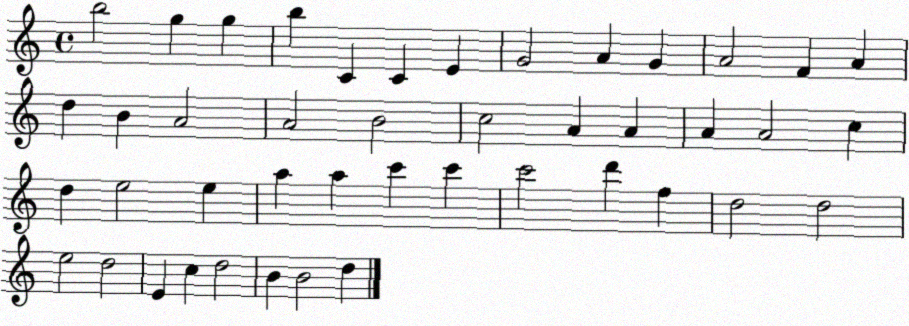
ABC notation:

X:1
T:
M:C
L:1/8
K:C
b4 g2 g2 | b2 C2 C2 E2 | G4 A2 G2 | A4 F2 A2 |
d2 B2 A4 | A4 B4 | c4 A2 A2 | A2 A4 c2 |
d2 e4 e2 | a2 a2 c'2 c'2 | c'4 d'2 f2 | d4 d4 |
e4 d4 | E2 c2 d4 | B2 B4 d2 |]